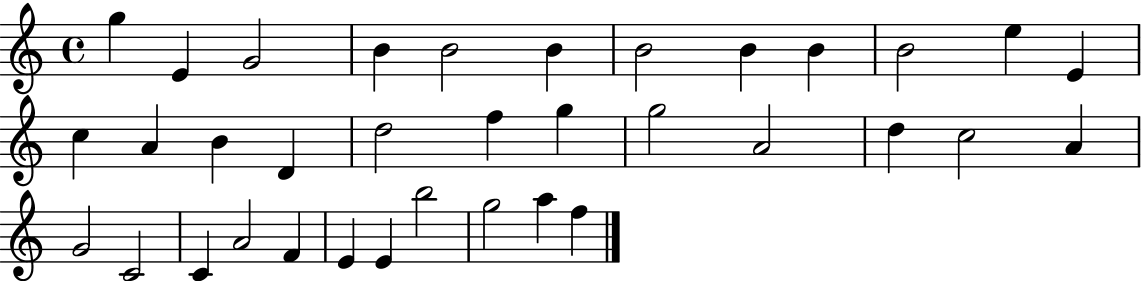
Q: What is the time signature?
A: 4/4